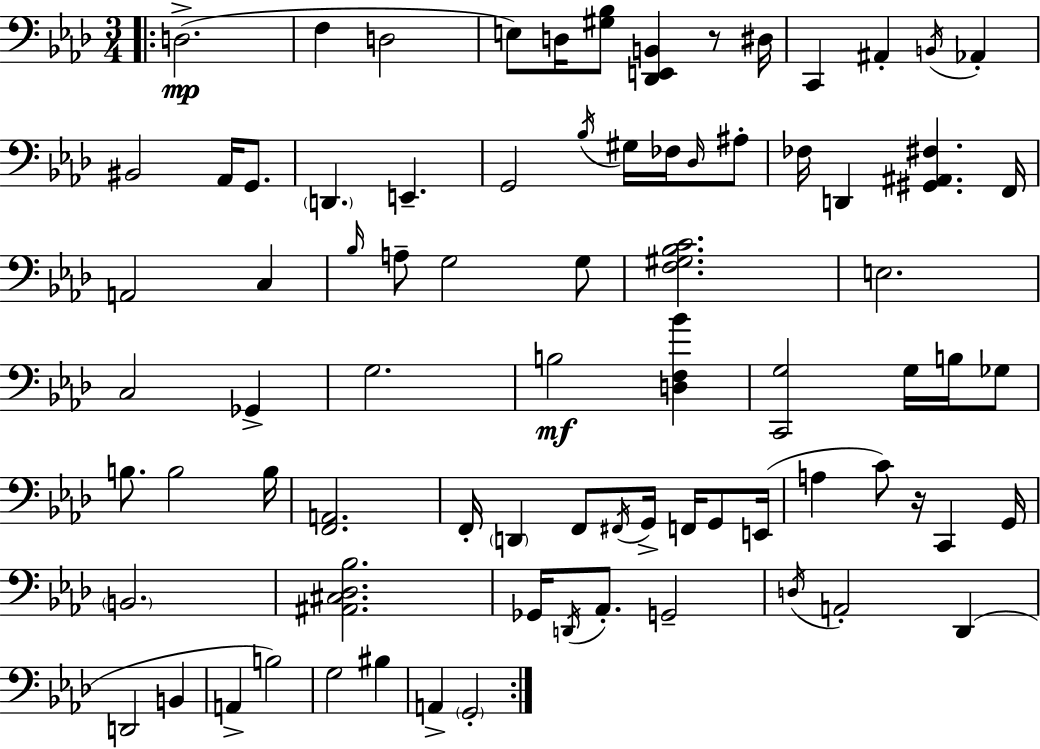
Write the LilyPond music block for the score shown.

{
  \clef bass
  \numericTimeSignature
  \time 3/4
  \key aes \major
  \repeat volta 2 { \bar ".|:" d2.->(\mp | f4 d2 | e8) d16 <gis bes>8 <des, e, b,>4 r8 dis16 | c,4 ais,4-. \acciaccatura { b,16 } aes,4-. | \break bis,2 aes,16 g,8. | \parenthesize d,4. e,4.-- | g,2 \acciaccatura { bes16 } gis16 fes16 \grace { des16 } ais8-. | fes16 d,4 <gis, ais, fis>4. f,16 | \break a,2 c4 | \grace { bes16 } a8-- g2 g8 | <f gis bes c'>2. | e2. | \break c2 ges,4-> | g2. | b2\mf <d f bes'>4 | <c, g>2 g16 b16 ges8 | \break b8. b2 b16 | <f, a,>2. | f,16-. \parenthesize d,4 f,8 \acciaccatura { fis,16 } g,16-> f,16 g,8 e,16( | a4 c'8) r16 c,4 g,16 | \break \parenthesize b,2. | <ais, cis des bes>2. | ges,16 \acciaccatura { d,16 } aes,8.-. g,2-- | \acciaccatura { d16 } a,2-. des,4( | \break d,2 b,4 | a,4-> b2) | g2 bis4 | a,4-> \parenthesize g,2-. | \break }
}